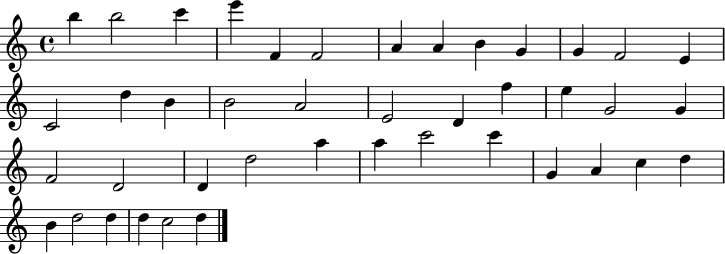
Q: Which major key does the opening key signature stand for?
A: C major